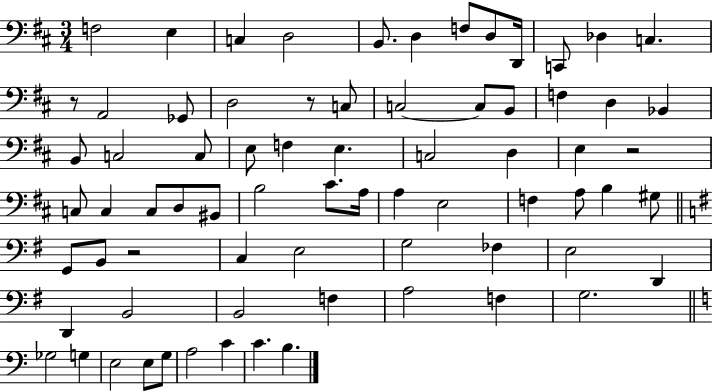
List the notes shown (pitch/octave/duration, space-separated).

F3/h E3/q C3/q D3/h B2/e. D3/q F3/e D3/e D2/s C2/e Db3/q C3/q. R/e A2/h Gb2/e D3/h R/e C3/e C3/h C3/e B2/e F3/q D3/q Bb2/q B2/e C3/h C3/e E3/e F3/q E3/q. C3/h D3/q E3/q R/h C3/e C3/q C3/e D3/e B#2/e B3/h C#4/e. A3/s A3/q E3/h F3/q A3/e B3/q G#3/e G2/e B2/e R/h C3/q E3/h G3/h Fb3/q E3/h D2/q D2/q B2/h B2/h F3/q A3/h F3/q G3/h. Gb3/h G3/q E3/h E3/e G3/e A3/h C4/q C4/q. B3/q.